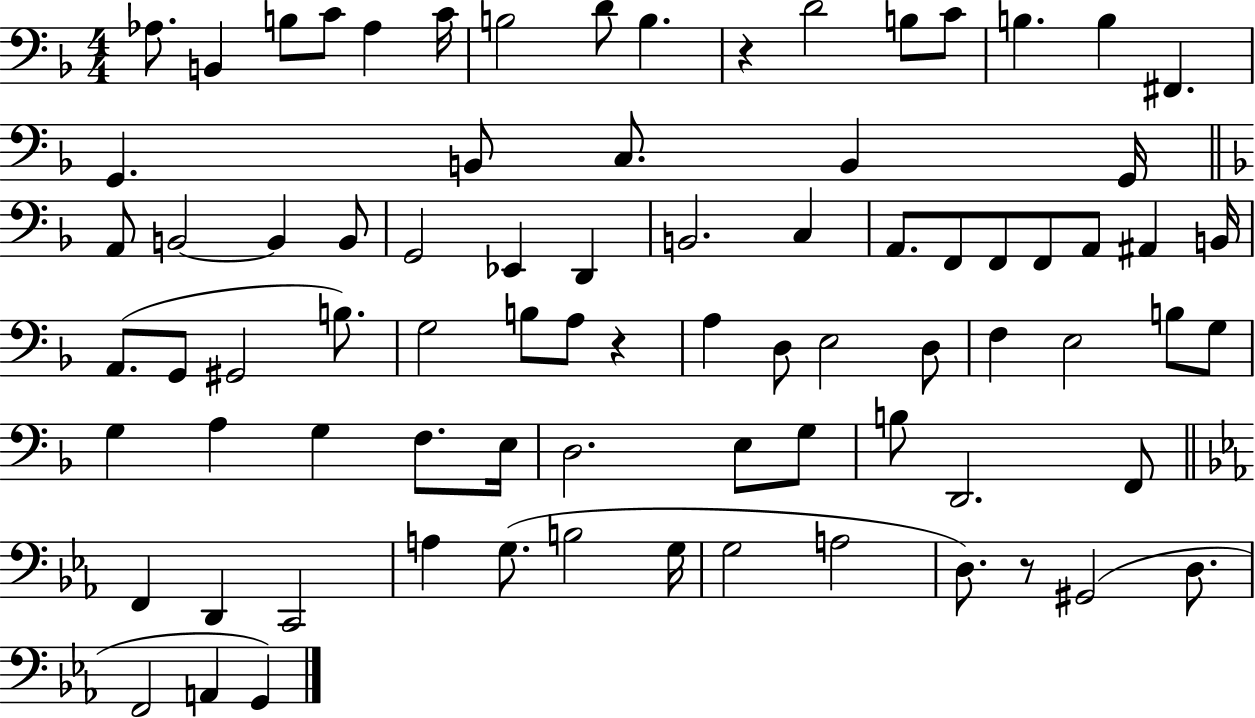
X:1
T:
M:4/4
L:1/8
K:F clef=bass
_A,3/2 =B,,2 =B, C _A,2 C/2 | =B,4 D =B,3 | z2 D4 =B, C | =B,3 =B,2 ^F,,3 |
G,,3 =B,, C,3/2 =B,,2 G,,/2 ||
K:F clef=bass
A,, =B,,4- =B,,2 =B,, | G,,4 _E,,2 D,,2 | =B,,6 C,2 | A,,3/2 F,, F,, F,, A,, ^A,,2 =B,,/2 |
(A,,3/2 G,, ^G,,4 =B,3/2) | G,4 =B, A, z2 | A,2 D, E,4 D, | F,2 E,4 =B, G, |
G,2 A,2 G,2 F,3/2 E,/2 | D,6 E, G, | =B, D,,6 F,, ||
K:Eb clef=bass
F,,2 D,,2 C,,4 | =A,2 (G,3/2 =B,4 G,/2 | G,4 =A,4 | D,3/2) z (^G,,4 D,3/2 |
F,,4 =A,,2 G,,2) |]